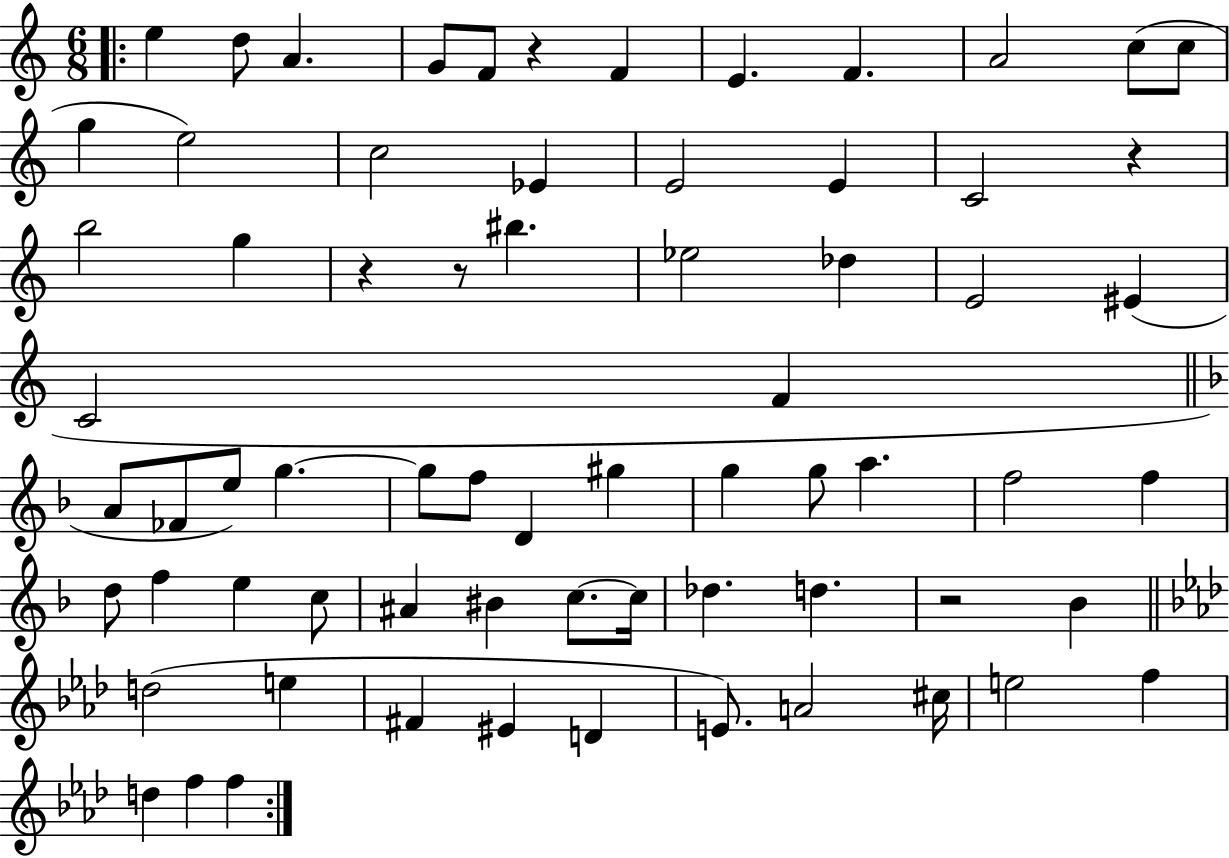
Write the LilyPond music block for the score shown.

{
  \clef treble
  \numericTimeSignature
  \time 6/8
  \key c \major
  \repeat volta 2 { \bar ".|:" e''4 d''8 a'4. | g'8 f'8 r4 f'4 | e'4. f'4. | a'2 c''8( c''8 | \break g''4 e''2) | c''2 ees'4 | e'2 e'4 | c'2 r4 | \break b''2 g''4 | r4 r8 bis''4. | ees''2 des''4 | e'2 eis'4( | \break c'2 f'4 | \bar "||" \break \key f \major a'8 fes'8 e''8) g''4.~ | g''8 f''8 d'4 gis''4 | g''4 g''8 a''4. | f''2 f''4 | \break d''8 f''4 e''4 c''8 | ais'4 bis'4 c''8.~ c''16 | des''4. d''4. | r2 bes'4 | \break \bar "||" \break \key aes \major d''2( e''4 | fis'4 eis'4 d'4 | e'8.) a'2 cis''16 | e''2 f''4 | \break d''4 f''4 f''4 | }
}